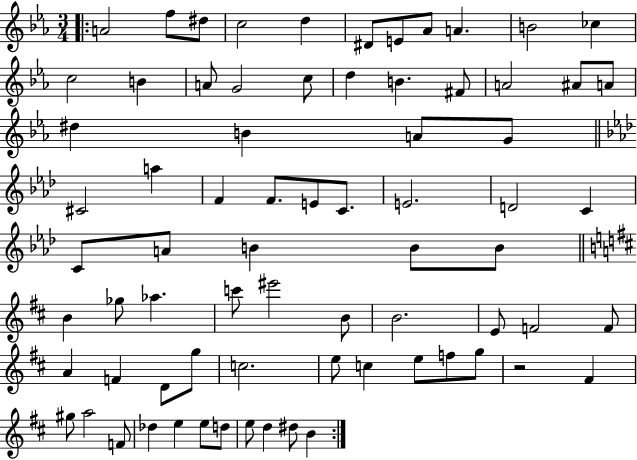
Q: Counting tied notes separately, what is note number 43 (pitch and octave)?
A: Ab5